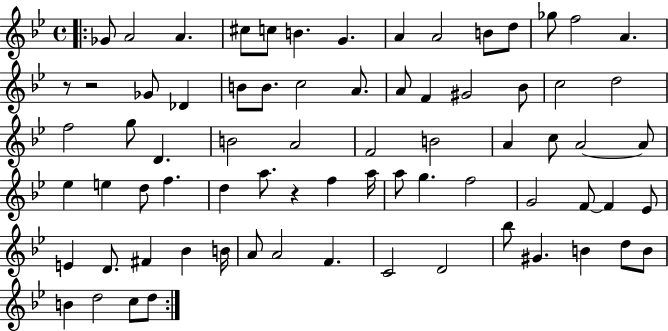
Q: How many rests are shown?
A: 3